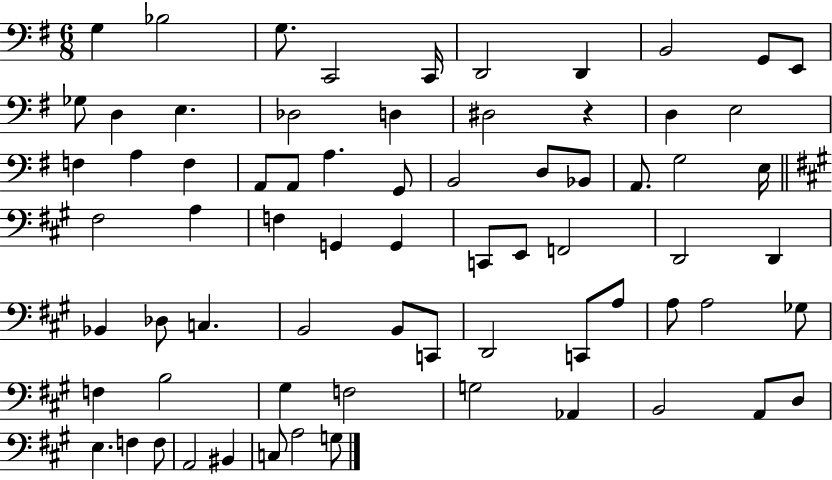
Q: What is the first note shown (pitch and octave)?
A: G3